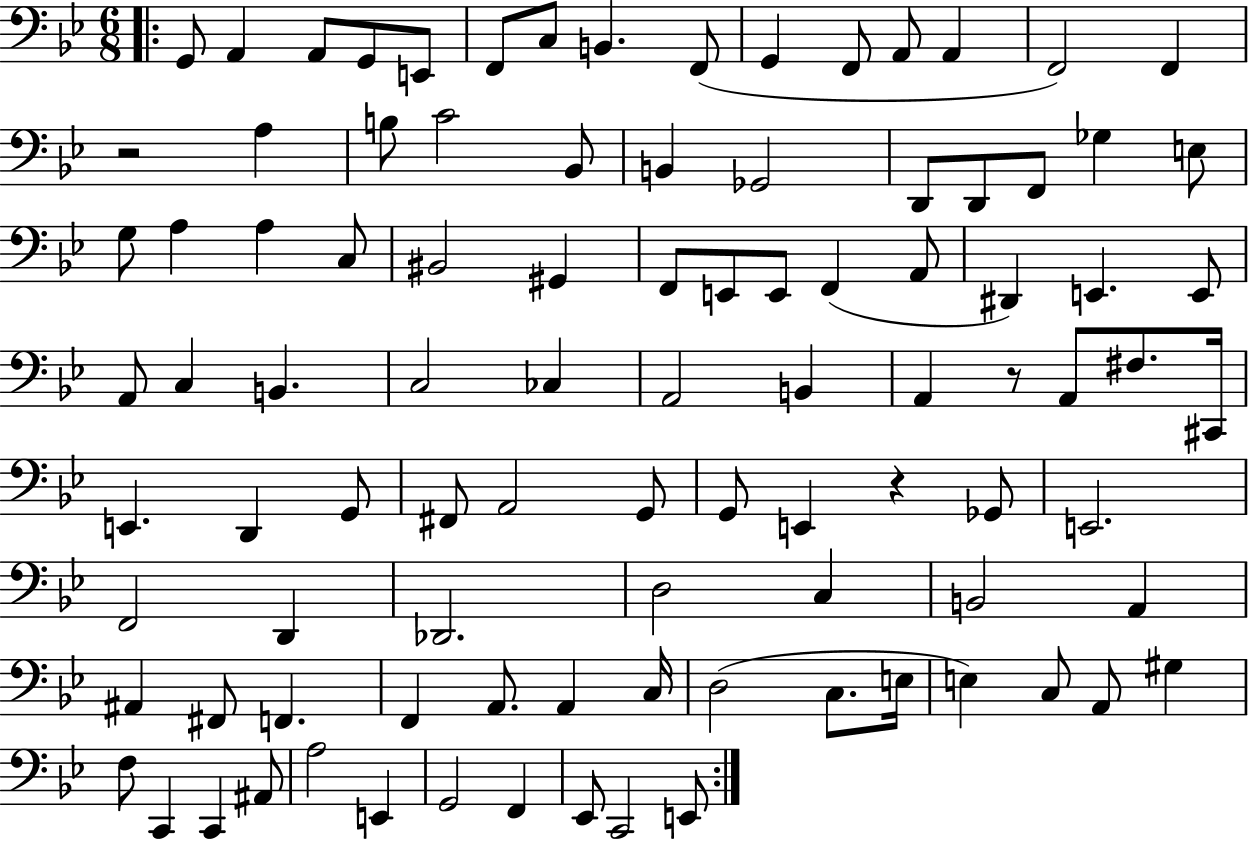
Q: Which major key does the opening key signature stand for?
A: Bb major